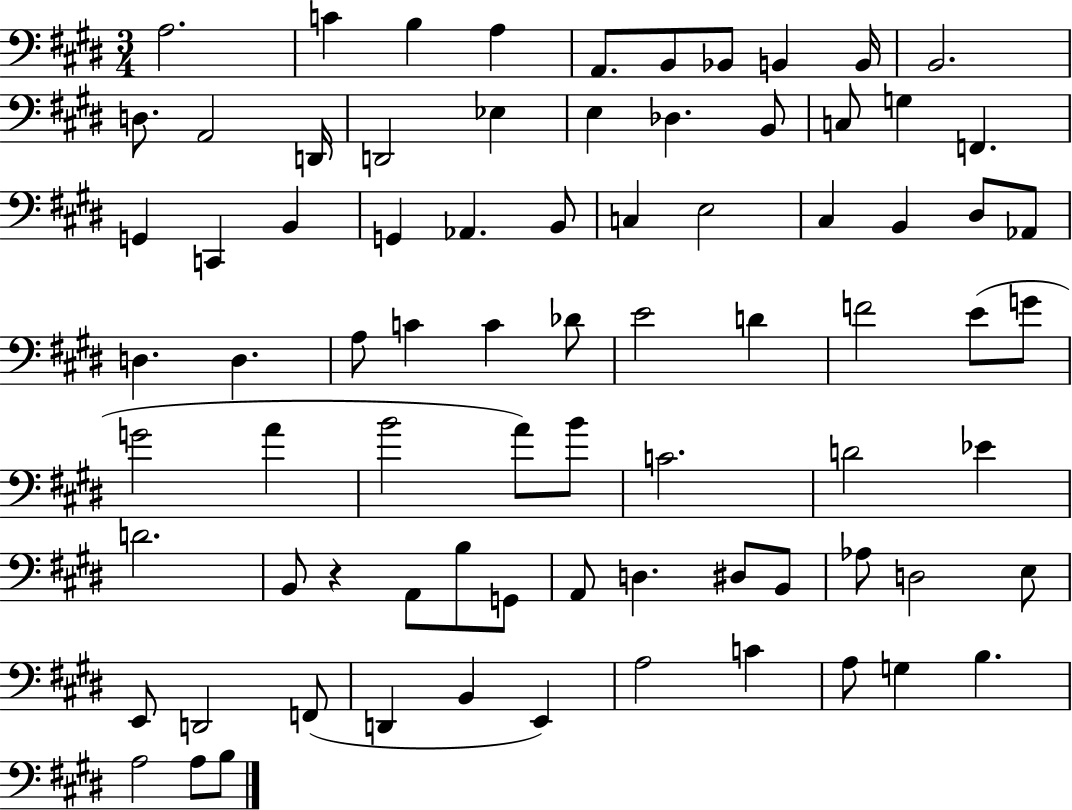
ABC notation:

X:1
T:
M:3/4
L:1/8
K:E clef=bass
A,6 | =C2 B,2 A,2 | A,,3/2 B,, _B,, =B,,2 =B,,/2 | B,,6 |
=D,3/2 A,,4 =D,,/2 | =D,,4 _E,2 | E,2 _D,3 B,, | =C, =G,2 =F,,3 |
=G,,2 =C,,2 B,,2 | =G,,2 _A,,3 B,, | =C,2 E,4 | C,2 B,,2 D, _A,, |
=D,3 =D,3 | A, =C2 =C2 _D | E4 =D2 | =F4 (E =G |
=G4 A2 | B4 A) B | =C6 | =D4 _E2 |
=D6 | B,, z2 A,, B, =G,, | A,, =D,3 ^D, B,, | _A, =D,4 E, |
E,, =D,,4 (=F,, | =D,,2 B,,2 E,,2) | A,4 =C2 | A, =G,2 B,3 |
A,4 A, B, |]